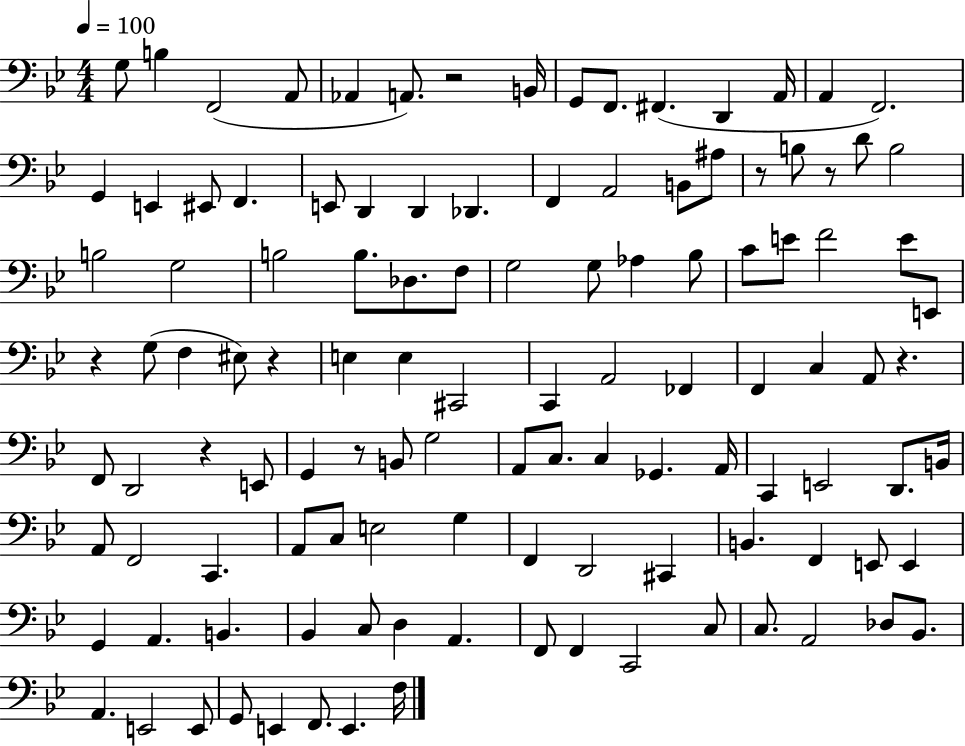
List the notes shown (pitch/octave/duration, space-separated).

G3/e B3/q F2/h A2/e Ab2/q A2/e. R/h B2/s G2/e F2/e. F#2/q. D2/q A2/s A2/q F2/h. G2/q E2/q E#2/e F2/q. E2/e D2/q D2/q Db2/q. F2/q A2/h B2/e A#3/e R/e B3/e R/e D4/e B3/h B3/h G3/h B3/h B3/e. Db3/e. F3/e G3/h G3/e Ab3/q Bb3/e C4/e E4/e F4/h E4/e E2/e R/q G3/e F3/q E#3/e R/q E3/q E3/q C#2/h C2/q A2/h Fb2/q F2/q C3/q A2/e R/q. F2/e D2/h R/q E2/e G2/q R/e B2/e G3/h A2/e C3/e. C3/q Gb2/q. A2/s C2/q E2/h D2/e. B2/s A2/e F2/h C2/q. A2/e C3/e E3/h G3/q F2/q D2/h C#2/q B2/q. F2/q E2/e E2/q G2/q A2/q. B2/q. Bb2/q C3/e D3/q A2/q. F2/e F2/q C2/h C3/e C3/e. A2/h Db3/e Bb2/e. A2/q. E2/h E2/e G2/e E2/q F2/e. E2/q. F3/s